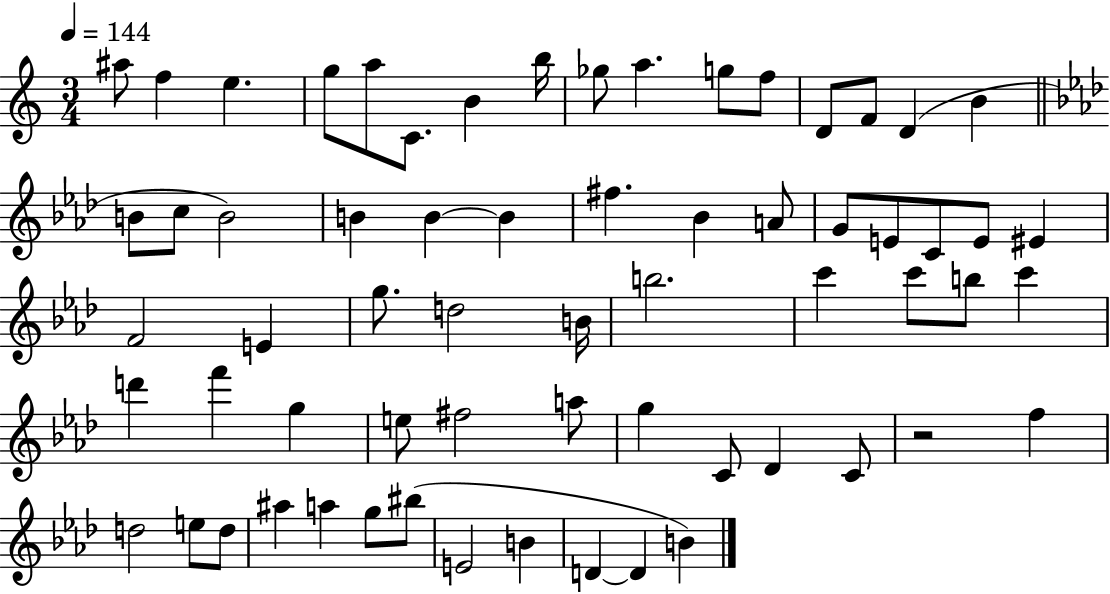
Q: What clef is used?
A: treble